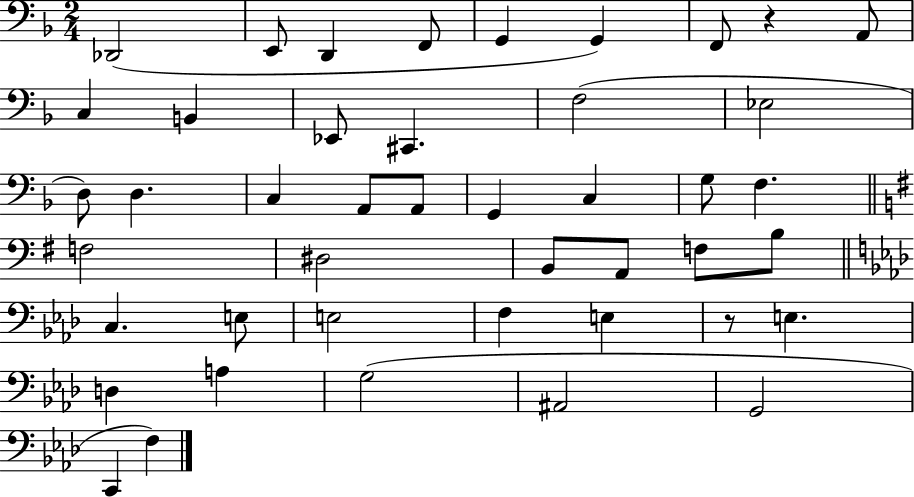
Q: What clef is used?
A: bass